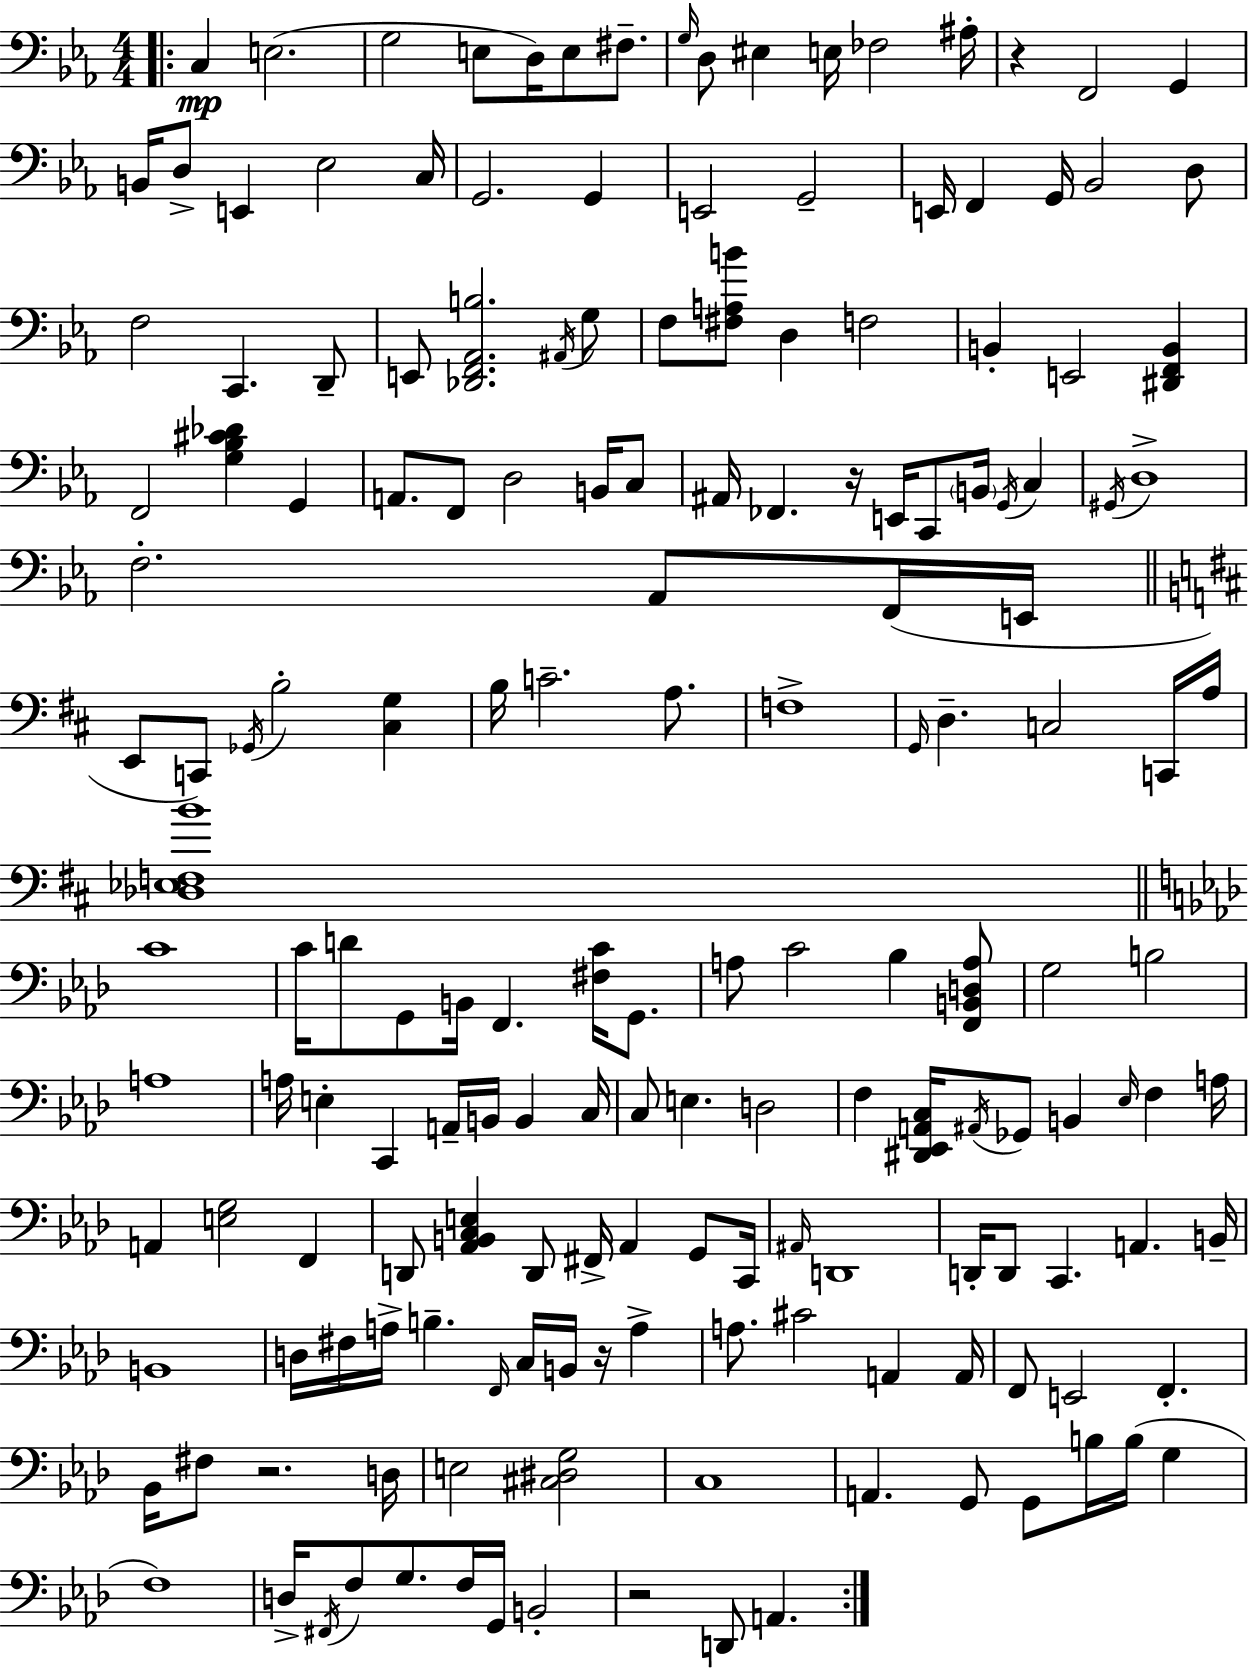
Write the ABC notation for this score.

X:1
T:
M:4/4
L:1/8
K:Eb clef=bass
|: !mp!C,2 (=E,6 | G,4 =E, D,/2) =E, !tenuto!^F,3/2 | {G,/2} D, ^E,2 =E,/2 _F,4 .^A,/2 | z2 F,,4 G,,2 |
=B,,/2 !accent!D, =E,,2 _E,4 C,/2 | G,,6 G,,2 | =E,,4 !tenuto!G,,4 | =E,,/2 F,,2 G,,/2 B,,4 D, |
F,4 C,,3 !tenuto!D,, | =E,, [_D,,F,,A,,=B,]6 {/^A,,/2} G, | F, [^F,=A,=B] D,2 =F,4 | .=B,,2 =E,,4 [^D,,F,,=B,,]2 |
F,,4 [G,B,^C_D]2 G,,2 | =A,,3/2 F,, D,4 =B,,/2 C, | ^A,,/2 _F,,3 z/2 =E,,/2 C,, =B,,/2 {/G,,/2} C,2 | {/^G,,/2} !accent!D,8 |
.F,6 A,, (F,,/2 =E,,/2 ||
K:D clef=bass
E,, =C,,) {/_G,,/2} .B,4 [^C,=G,]2 | B,/2 !tenuto!=C6 A,3/2 | !accent!=F,8 | {G,,/2} !tenuto!D,3 =C,4 =C,,/2 A,/2 |
[_D,_E,=F,B]8 ||
K:Fm clef=bass
C8 | C/2 =D G,, =B,,/2 F,,3 [^F,C]/2 G,,3/2 | =A, C4 B,2 [F,,=B,,=D,=A,] | G,4 =B,4 |
=A,8 | =A,/2 .=E,2 C,,2 !tenuto!=A,,/2 =B,,/2 =B,,2 C,/2 | C, =E,3 =D,4 | F,2 [^D,,E,,=A,,C,]/2 {/^A,,/2} _G,, =B,,2 {E,/2} F,2 =A,/2 |
=A,,2 [=E,G,]4 F,,2 | =D,, [A,,=B,,C,=E,]2 =D,, !accent!^F,,/2 A,,2 G,, C,,/2 | {^A,,/2} =D,,8 | .=D,,/2 =D,, C,,3 =A,,3 !tenuto!=B,,/2 |
=B,,8 | =D,/2 ^F,/2 !accent!=A,/2 !tenuto!=B,3 {=F,,/2} C,/2 =B,,/2 z/2 !accent!=A,2 | =A,3/2 ^C4 =A,,2 =A,,/2 | F,, =E,,4 .F,,3 |
B,,/2 ^F, z6 =D,/2 | =E,4 [^C,^D,G,]4 | C,8 | =A,,3 G,, G,, =B,/2 (=B,/2 G,2 |
F,8) | !accent!=D,/2 {/^F,,/2} =F, G,3/2 =F,/2 G,,/2 .=B,,4 | z4 =D,, =A,,3 :|